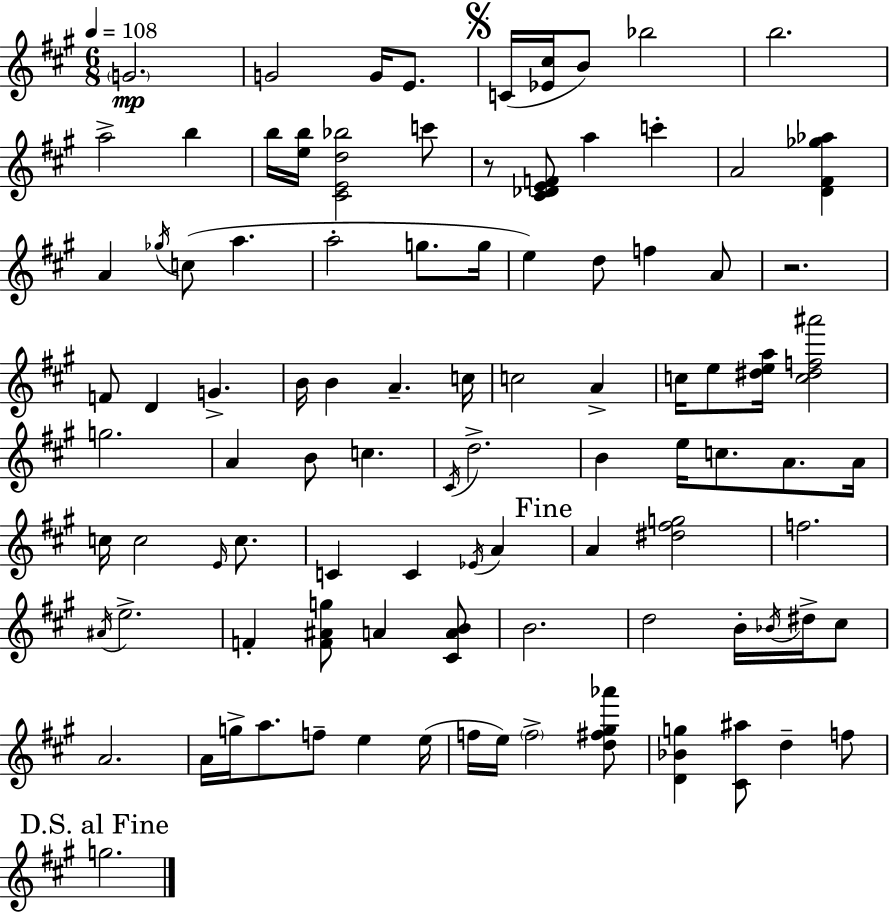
X:1
T:
M:6/8
L:1/8
Q:1/4=108
K:A
!mp!=G6 | =G4 =G/2 E3/2 !segno!| (=C/2 [_E^c]/2 B) _b4 | b6 |
!accent!a4 b2 | b/2 [eb]/2 [CEd_b]4 =c' | z [C_DE=F] a2 .=c'2 | A4 [DF_g_a]2 |
A2 {/_g/2} (=c a3 | .a4 =g3/2 =g/2 | e2) d =f2 A | z6 |
=F D2 !accent!=G3 | B/2 B2 !tenuto!A3 =c/2 | =c4 !accent!A2 | =c/2 e [^dea]/2 [=c^d=f^a']4 |
=g6 | A2 B =c3 | {/C/2} !accent!d6 | B2 e/2 =c3/2 A3/2 A/2 |
=c/2 =c4 {E/2} =c3/2 | =C2 =C2 {/_E/2} A2 "^Fine"| A2 [^df=g]4 | =f6 |
{/^A/2} !accent!e6 | .=F2 [=F^A=g] =A2 [C=AB] | B6 | d4 .B/2 {/_B/2} !accent!^d/2 c |
A6 | A/2 !accent!=g/2 a3/2 !tenuto!=f e2 (e/2 | =f/2 e/2) !accent!=f4 [d^fg_a'] | [D_B=g]2 [C^a] !tenuto!d2 =f |
=g6 "^D.S. al Fine"|]